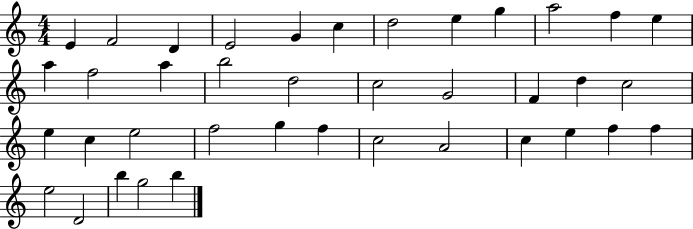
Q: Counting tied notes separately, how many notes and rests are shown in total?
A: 39